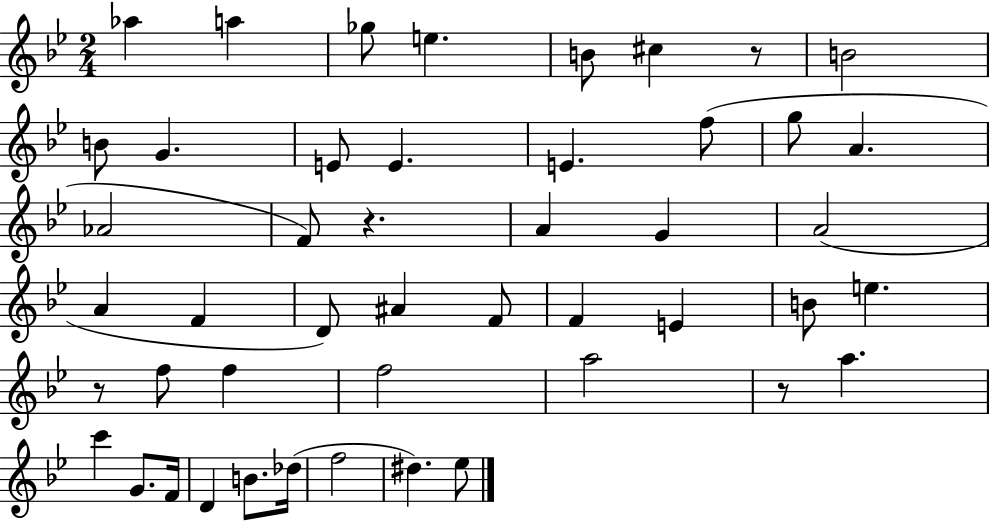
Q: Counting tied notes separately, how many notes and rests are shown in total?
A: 47